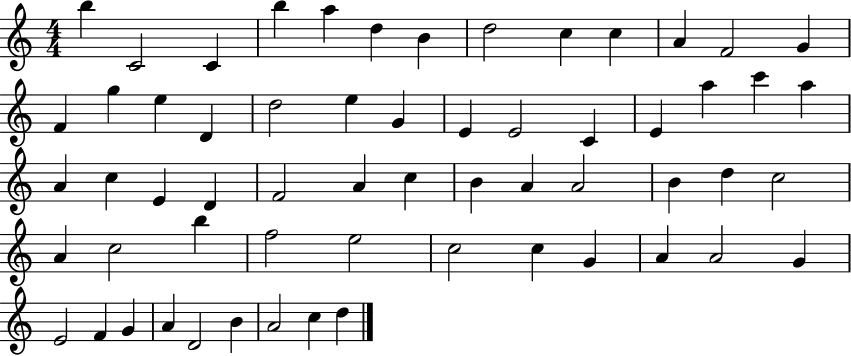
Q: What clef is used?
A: treble